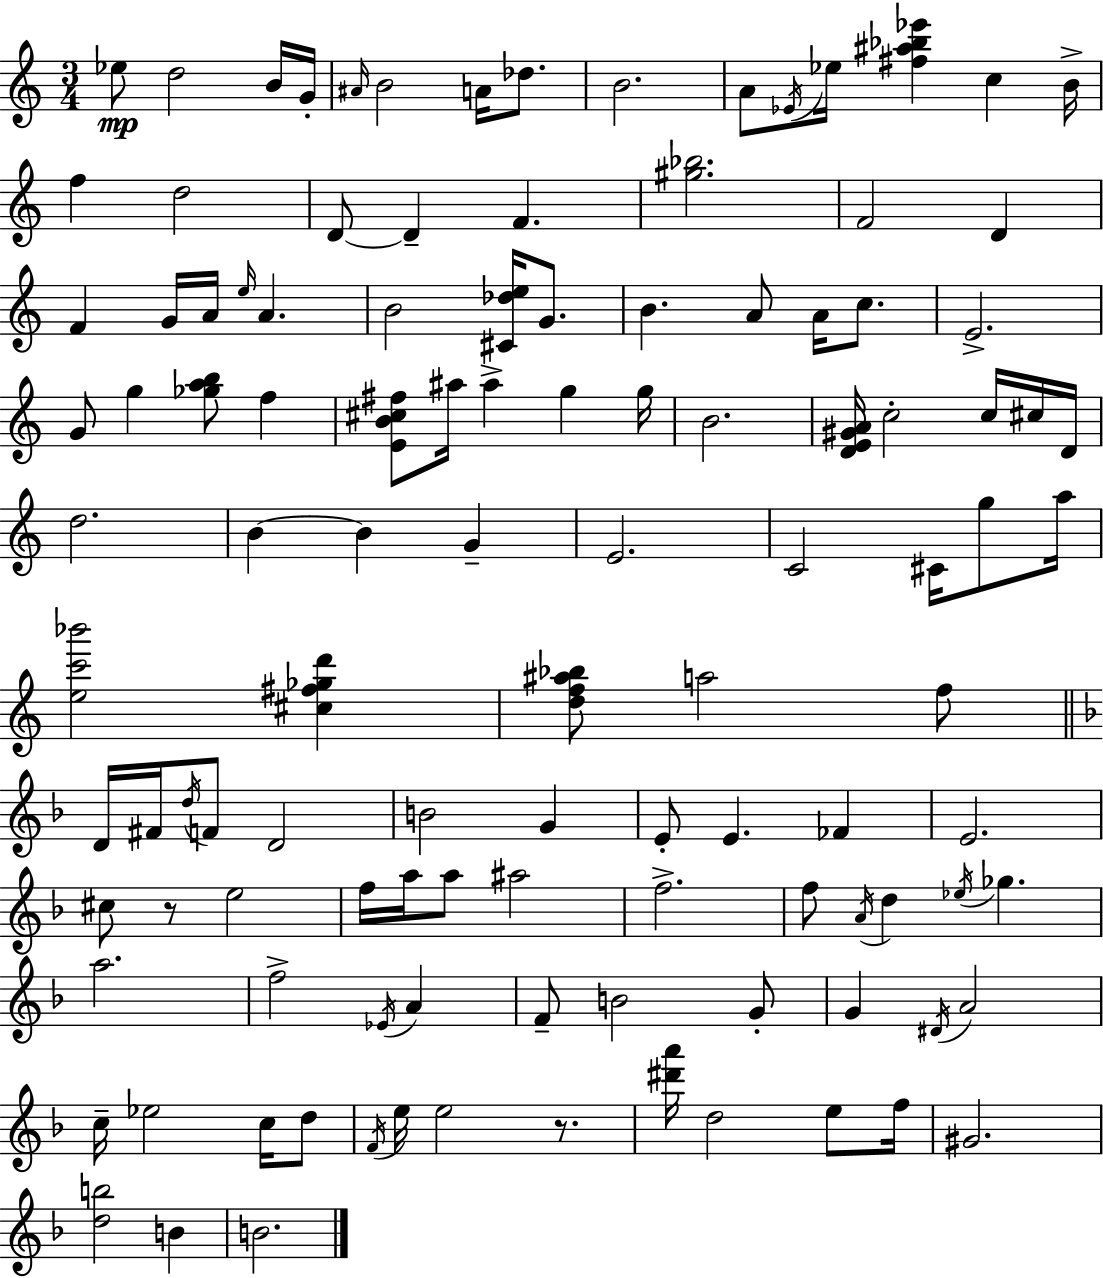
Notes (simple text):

Eb5/e D5/h B4/s G4/s {A#4/s} B4/h A4/s Db5/e. B4/h. A4/e {Eb4/s} Eb5/s [F#5,A#5,Bb5,Eb6]/q C5/q B4/s F5/q D5/h D4/e D4/q F4/q. [G#5,Bb5]/h. F4/h D4/q F4/q G4/s A4/s {E5/s} A4/q. B4/h [C#4,Db5,E5]/s G4/e. B4/q. A4/e A4/s C5/e. E4/h. G4/e G5/q [Gb5,A5,B5]/e F5/q [E4,B4,C#5,F#5]/e A#5/s A#5/q G5/q G5/s B4/h. [D4,E4,G#4,A4]/s C5/h C5/s C#5/s D4/s D5/h. B4/q B4/q G4/q E4/h. C4/h C#4/s G5/e A5/s [E5,C6,Bb6]/h [C#5,F#5,Gb5,D6]/q [D5,F5,A#5,Bb5]/e A5/h F5/e D4/s F#4/s {D5/s} F4/e D4/h B4/h G4/q E4/e E4/q. Fb4/q E4/h. C#5/e R/e E5/h F5/s A5/s A5/e A#5/h F5/h. F5/e {A4/s} D5/q {Eb5/s} Gb5/q. A5/h. F5/h {Eb4/s} A4/q F4/e B4/h G4/e G4/q {D#4/s} A4/h C5/s Eb5/h C5/s D5/e {F4/s} E5/s E5/h R/e. [D#6,A6]/s D5/h E5/e F5/s G#4/h. [D5,B5]/h B4/q B4/h.